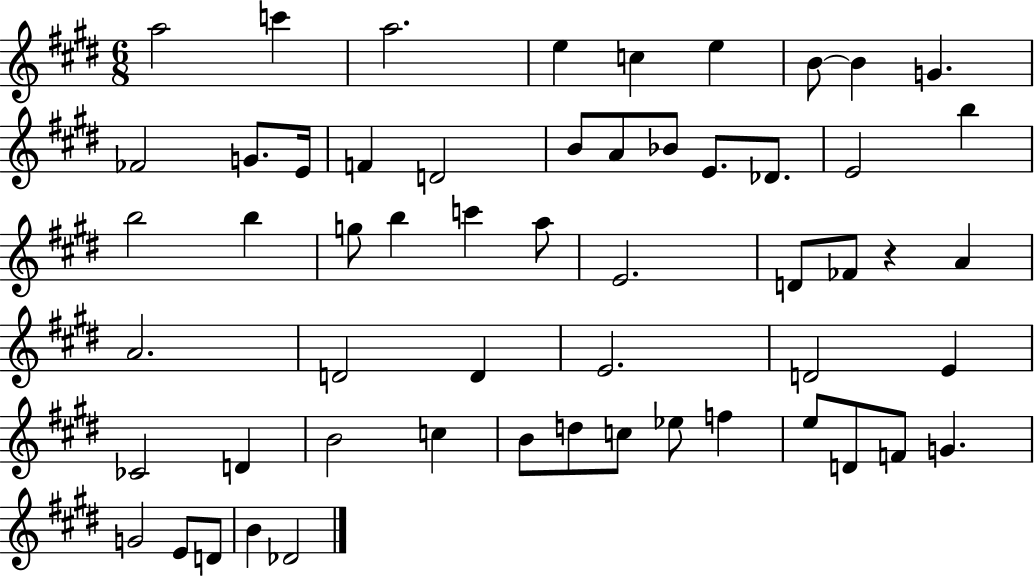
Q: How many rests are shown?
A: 1